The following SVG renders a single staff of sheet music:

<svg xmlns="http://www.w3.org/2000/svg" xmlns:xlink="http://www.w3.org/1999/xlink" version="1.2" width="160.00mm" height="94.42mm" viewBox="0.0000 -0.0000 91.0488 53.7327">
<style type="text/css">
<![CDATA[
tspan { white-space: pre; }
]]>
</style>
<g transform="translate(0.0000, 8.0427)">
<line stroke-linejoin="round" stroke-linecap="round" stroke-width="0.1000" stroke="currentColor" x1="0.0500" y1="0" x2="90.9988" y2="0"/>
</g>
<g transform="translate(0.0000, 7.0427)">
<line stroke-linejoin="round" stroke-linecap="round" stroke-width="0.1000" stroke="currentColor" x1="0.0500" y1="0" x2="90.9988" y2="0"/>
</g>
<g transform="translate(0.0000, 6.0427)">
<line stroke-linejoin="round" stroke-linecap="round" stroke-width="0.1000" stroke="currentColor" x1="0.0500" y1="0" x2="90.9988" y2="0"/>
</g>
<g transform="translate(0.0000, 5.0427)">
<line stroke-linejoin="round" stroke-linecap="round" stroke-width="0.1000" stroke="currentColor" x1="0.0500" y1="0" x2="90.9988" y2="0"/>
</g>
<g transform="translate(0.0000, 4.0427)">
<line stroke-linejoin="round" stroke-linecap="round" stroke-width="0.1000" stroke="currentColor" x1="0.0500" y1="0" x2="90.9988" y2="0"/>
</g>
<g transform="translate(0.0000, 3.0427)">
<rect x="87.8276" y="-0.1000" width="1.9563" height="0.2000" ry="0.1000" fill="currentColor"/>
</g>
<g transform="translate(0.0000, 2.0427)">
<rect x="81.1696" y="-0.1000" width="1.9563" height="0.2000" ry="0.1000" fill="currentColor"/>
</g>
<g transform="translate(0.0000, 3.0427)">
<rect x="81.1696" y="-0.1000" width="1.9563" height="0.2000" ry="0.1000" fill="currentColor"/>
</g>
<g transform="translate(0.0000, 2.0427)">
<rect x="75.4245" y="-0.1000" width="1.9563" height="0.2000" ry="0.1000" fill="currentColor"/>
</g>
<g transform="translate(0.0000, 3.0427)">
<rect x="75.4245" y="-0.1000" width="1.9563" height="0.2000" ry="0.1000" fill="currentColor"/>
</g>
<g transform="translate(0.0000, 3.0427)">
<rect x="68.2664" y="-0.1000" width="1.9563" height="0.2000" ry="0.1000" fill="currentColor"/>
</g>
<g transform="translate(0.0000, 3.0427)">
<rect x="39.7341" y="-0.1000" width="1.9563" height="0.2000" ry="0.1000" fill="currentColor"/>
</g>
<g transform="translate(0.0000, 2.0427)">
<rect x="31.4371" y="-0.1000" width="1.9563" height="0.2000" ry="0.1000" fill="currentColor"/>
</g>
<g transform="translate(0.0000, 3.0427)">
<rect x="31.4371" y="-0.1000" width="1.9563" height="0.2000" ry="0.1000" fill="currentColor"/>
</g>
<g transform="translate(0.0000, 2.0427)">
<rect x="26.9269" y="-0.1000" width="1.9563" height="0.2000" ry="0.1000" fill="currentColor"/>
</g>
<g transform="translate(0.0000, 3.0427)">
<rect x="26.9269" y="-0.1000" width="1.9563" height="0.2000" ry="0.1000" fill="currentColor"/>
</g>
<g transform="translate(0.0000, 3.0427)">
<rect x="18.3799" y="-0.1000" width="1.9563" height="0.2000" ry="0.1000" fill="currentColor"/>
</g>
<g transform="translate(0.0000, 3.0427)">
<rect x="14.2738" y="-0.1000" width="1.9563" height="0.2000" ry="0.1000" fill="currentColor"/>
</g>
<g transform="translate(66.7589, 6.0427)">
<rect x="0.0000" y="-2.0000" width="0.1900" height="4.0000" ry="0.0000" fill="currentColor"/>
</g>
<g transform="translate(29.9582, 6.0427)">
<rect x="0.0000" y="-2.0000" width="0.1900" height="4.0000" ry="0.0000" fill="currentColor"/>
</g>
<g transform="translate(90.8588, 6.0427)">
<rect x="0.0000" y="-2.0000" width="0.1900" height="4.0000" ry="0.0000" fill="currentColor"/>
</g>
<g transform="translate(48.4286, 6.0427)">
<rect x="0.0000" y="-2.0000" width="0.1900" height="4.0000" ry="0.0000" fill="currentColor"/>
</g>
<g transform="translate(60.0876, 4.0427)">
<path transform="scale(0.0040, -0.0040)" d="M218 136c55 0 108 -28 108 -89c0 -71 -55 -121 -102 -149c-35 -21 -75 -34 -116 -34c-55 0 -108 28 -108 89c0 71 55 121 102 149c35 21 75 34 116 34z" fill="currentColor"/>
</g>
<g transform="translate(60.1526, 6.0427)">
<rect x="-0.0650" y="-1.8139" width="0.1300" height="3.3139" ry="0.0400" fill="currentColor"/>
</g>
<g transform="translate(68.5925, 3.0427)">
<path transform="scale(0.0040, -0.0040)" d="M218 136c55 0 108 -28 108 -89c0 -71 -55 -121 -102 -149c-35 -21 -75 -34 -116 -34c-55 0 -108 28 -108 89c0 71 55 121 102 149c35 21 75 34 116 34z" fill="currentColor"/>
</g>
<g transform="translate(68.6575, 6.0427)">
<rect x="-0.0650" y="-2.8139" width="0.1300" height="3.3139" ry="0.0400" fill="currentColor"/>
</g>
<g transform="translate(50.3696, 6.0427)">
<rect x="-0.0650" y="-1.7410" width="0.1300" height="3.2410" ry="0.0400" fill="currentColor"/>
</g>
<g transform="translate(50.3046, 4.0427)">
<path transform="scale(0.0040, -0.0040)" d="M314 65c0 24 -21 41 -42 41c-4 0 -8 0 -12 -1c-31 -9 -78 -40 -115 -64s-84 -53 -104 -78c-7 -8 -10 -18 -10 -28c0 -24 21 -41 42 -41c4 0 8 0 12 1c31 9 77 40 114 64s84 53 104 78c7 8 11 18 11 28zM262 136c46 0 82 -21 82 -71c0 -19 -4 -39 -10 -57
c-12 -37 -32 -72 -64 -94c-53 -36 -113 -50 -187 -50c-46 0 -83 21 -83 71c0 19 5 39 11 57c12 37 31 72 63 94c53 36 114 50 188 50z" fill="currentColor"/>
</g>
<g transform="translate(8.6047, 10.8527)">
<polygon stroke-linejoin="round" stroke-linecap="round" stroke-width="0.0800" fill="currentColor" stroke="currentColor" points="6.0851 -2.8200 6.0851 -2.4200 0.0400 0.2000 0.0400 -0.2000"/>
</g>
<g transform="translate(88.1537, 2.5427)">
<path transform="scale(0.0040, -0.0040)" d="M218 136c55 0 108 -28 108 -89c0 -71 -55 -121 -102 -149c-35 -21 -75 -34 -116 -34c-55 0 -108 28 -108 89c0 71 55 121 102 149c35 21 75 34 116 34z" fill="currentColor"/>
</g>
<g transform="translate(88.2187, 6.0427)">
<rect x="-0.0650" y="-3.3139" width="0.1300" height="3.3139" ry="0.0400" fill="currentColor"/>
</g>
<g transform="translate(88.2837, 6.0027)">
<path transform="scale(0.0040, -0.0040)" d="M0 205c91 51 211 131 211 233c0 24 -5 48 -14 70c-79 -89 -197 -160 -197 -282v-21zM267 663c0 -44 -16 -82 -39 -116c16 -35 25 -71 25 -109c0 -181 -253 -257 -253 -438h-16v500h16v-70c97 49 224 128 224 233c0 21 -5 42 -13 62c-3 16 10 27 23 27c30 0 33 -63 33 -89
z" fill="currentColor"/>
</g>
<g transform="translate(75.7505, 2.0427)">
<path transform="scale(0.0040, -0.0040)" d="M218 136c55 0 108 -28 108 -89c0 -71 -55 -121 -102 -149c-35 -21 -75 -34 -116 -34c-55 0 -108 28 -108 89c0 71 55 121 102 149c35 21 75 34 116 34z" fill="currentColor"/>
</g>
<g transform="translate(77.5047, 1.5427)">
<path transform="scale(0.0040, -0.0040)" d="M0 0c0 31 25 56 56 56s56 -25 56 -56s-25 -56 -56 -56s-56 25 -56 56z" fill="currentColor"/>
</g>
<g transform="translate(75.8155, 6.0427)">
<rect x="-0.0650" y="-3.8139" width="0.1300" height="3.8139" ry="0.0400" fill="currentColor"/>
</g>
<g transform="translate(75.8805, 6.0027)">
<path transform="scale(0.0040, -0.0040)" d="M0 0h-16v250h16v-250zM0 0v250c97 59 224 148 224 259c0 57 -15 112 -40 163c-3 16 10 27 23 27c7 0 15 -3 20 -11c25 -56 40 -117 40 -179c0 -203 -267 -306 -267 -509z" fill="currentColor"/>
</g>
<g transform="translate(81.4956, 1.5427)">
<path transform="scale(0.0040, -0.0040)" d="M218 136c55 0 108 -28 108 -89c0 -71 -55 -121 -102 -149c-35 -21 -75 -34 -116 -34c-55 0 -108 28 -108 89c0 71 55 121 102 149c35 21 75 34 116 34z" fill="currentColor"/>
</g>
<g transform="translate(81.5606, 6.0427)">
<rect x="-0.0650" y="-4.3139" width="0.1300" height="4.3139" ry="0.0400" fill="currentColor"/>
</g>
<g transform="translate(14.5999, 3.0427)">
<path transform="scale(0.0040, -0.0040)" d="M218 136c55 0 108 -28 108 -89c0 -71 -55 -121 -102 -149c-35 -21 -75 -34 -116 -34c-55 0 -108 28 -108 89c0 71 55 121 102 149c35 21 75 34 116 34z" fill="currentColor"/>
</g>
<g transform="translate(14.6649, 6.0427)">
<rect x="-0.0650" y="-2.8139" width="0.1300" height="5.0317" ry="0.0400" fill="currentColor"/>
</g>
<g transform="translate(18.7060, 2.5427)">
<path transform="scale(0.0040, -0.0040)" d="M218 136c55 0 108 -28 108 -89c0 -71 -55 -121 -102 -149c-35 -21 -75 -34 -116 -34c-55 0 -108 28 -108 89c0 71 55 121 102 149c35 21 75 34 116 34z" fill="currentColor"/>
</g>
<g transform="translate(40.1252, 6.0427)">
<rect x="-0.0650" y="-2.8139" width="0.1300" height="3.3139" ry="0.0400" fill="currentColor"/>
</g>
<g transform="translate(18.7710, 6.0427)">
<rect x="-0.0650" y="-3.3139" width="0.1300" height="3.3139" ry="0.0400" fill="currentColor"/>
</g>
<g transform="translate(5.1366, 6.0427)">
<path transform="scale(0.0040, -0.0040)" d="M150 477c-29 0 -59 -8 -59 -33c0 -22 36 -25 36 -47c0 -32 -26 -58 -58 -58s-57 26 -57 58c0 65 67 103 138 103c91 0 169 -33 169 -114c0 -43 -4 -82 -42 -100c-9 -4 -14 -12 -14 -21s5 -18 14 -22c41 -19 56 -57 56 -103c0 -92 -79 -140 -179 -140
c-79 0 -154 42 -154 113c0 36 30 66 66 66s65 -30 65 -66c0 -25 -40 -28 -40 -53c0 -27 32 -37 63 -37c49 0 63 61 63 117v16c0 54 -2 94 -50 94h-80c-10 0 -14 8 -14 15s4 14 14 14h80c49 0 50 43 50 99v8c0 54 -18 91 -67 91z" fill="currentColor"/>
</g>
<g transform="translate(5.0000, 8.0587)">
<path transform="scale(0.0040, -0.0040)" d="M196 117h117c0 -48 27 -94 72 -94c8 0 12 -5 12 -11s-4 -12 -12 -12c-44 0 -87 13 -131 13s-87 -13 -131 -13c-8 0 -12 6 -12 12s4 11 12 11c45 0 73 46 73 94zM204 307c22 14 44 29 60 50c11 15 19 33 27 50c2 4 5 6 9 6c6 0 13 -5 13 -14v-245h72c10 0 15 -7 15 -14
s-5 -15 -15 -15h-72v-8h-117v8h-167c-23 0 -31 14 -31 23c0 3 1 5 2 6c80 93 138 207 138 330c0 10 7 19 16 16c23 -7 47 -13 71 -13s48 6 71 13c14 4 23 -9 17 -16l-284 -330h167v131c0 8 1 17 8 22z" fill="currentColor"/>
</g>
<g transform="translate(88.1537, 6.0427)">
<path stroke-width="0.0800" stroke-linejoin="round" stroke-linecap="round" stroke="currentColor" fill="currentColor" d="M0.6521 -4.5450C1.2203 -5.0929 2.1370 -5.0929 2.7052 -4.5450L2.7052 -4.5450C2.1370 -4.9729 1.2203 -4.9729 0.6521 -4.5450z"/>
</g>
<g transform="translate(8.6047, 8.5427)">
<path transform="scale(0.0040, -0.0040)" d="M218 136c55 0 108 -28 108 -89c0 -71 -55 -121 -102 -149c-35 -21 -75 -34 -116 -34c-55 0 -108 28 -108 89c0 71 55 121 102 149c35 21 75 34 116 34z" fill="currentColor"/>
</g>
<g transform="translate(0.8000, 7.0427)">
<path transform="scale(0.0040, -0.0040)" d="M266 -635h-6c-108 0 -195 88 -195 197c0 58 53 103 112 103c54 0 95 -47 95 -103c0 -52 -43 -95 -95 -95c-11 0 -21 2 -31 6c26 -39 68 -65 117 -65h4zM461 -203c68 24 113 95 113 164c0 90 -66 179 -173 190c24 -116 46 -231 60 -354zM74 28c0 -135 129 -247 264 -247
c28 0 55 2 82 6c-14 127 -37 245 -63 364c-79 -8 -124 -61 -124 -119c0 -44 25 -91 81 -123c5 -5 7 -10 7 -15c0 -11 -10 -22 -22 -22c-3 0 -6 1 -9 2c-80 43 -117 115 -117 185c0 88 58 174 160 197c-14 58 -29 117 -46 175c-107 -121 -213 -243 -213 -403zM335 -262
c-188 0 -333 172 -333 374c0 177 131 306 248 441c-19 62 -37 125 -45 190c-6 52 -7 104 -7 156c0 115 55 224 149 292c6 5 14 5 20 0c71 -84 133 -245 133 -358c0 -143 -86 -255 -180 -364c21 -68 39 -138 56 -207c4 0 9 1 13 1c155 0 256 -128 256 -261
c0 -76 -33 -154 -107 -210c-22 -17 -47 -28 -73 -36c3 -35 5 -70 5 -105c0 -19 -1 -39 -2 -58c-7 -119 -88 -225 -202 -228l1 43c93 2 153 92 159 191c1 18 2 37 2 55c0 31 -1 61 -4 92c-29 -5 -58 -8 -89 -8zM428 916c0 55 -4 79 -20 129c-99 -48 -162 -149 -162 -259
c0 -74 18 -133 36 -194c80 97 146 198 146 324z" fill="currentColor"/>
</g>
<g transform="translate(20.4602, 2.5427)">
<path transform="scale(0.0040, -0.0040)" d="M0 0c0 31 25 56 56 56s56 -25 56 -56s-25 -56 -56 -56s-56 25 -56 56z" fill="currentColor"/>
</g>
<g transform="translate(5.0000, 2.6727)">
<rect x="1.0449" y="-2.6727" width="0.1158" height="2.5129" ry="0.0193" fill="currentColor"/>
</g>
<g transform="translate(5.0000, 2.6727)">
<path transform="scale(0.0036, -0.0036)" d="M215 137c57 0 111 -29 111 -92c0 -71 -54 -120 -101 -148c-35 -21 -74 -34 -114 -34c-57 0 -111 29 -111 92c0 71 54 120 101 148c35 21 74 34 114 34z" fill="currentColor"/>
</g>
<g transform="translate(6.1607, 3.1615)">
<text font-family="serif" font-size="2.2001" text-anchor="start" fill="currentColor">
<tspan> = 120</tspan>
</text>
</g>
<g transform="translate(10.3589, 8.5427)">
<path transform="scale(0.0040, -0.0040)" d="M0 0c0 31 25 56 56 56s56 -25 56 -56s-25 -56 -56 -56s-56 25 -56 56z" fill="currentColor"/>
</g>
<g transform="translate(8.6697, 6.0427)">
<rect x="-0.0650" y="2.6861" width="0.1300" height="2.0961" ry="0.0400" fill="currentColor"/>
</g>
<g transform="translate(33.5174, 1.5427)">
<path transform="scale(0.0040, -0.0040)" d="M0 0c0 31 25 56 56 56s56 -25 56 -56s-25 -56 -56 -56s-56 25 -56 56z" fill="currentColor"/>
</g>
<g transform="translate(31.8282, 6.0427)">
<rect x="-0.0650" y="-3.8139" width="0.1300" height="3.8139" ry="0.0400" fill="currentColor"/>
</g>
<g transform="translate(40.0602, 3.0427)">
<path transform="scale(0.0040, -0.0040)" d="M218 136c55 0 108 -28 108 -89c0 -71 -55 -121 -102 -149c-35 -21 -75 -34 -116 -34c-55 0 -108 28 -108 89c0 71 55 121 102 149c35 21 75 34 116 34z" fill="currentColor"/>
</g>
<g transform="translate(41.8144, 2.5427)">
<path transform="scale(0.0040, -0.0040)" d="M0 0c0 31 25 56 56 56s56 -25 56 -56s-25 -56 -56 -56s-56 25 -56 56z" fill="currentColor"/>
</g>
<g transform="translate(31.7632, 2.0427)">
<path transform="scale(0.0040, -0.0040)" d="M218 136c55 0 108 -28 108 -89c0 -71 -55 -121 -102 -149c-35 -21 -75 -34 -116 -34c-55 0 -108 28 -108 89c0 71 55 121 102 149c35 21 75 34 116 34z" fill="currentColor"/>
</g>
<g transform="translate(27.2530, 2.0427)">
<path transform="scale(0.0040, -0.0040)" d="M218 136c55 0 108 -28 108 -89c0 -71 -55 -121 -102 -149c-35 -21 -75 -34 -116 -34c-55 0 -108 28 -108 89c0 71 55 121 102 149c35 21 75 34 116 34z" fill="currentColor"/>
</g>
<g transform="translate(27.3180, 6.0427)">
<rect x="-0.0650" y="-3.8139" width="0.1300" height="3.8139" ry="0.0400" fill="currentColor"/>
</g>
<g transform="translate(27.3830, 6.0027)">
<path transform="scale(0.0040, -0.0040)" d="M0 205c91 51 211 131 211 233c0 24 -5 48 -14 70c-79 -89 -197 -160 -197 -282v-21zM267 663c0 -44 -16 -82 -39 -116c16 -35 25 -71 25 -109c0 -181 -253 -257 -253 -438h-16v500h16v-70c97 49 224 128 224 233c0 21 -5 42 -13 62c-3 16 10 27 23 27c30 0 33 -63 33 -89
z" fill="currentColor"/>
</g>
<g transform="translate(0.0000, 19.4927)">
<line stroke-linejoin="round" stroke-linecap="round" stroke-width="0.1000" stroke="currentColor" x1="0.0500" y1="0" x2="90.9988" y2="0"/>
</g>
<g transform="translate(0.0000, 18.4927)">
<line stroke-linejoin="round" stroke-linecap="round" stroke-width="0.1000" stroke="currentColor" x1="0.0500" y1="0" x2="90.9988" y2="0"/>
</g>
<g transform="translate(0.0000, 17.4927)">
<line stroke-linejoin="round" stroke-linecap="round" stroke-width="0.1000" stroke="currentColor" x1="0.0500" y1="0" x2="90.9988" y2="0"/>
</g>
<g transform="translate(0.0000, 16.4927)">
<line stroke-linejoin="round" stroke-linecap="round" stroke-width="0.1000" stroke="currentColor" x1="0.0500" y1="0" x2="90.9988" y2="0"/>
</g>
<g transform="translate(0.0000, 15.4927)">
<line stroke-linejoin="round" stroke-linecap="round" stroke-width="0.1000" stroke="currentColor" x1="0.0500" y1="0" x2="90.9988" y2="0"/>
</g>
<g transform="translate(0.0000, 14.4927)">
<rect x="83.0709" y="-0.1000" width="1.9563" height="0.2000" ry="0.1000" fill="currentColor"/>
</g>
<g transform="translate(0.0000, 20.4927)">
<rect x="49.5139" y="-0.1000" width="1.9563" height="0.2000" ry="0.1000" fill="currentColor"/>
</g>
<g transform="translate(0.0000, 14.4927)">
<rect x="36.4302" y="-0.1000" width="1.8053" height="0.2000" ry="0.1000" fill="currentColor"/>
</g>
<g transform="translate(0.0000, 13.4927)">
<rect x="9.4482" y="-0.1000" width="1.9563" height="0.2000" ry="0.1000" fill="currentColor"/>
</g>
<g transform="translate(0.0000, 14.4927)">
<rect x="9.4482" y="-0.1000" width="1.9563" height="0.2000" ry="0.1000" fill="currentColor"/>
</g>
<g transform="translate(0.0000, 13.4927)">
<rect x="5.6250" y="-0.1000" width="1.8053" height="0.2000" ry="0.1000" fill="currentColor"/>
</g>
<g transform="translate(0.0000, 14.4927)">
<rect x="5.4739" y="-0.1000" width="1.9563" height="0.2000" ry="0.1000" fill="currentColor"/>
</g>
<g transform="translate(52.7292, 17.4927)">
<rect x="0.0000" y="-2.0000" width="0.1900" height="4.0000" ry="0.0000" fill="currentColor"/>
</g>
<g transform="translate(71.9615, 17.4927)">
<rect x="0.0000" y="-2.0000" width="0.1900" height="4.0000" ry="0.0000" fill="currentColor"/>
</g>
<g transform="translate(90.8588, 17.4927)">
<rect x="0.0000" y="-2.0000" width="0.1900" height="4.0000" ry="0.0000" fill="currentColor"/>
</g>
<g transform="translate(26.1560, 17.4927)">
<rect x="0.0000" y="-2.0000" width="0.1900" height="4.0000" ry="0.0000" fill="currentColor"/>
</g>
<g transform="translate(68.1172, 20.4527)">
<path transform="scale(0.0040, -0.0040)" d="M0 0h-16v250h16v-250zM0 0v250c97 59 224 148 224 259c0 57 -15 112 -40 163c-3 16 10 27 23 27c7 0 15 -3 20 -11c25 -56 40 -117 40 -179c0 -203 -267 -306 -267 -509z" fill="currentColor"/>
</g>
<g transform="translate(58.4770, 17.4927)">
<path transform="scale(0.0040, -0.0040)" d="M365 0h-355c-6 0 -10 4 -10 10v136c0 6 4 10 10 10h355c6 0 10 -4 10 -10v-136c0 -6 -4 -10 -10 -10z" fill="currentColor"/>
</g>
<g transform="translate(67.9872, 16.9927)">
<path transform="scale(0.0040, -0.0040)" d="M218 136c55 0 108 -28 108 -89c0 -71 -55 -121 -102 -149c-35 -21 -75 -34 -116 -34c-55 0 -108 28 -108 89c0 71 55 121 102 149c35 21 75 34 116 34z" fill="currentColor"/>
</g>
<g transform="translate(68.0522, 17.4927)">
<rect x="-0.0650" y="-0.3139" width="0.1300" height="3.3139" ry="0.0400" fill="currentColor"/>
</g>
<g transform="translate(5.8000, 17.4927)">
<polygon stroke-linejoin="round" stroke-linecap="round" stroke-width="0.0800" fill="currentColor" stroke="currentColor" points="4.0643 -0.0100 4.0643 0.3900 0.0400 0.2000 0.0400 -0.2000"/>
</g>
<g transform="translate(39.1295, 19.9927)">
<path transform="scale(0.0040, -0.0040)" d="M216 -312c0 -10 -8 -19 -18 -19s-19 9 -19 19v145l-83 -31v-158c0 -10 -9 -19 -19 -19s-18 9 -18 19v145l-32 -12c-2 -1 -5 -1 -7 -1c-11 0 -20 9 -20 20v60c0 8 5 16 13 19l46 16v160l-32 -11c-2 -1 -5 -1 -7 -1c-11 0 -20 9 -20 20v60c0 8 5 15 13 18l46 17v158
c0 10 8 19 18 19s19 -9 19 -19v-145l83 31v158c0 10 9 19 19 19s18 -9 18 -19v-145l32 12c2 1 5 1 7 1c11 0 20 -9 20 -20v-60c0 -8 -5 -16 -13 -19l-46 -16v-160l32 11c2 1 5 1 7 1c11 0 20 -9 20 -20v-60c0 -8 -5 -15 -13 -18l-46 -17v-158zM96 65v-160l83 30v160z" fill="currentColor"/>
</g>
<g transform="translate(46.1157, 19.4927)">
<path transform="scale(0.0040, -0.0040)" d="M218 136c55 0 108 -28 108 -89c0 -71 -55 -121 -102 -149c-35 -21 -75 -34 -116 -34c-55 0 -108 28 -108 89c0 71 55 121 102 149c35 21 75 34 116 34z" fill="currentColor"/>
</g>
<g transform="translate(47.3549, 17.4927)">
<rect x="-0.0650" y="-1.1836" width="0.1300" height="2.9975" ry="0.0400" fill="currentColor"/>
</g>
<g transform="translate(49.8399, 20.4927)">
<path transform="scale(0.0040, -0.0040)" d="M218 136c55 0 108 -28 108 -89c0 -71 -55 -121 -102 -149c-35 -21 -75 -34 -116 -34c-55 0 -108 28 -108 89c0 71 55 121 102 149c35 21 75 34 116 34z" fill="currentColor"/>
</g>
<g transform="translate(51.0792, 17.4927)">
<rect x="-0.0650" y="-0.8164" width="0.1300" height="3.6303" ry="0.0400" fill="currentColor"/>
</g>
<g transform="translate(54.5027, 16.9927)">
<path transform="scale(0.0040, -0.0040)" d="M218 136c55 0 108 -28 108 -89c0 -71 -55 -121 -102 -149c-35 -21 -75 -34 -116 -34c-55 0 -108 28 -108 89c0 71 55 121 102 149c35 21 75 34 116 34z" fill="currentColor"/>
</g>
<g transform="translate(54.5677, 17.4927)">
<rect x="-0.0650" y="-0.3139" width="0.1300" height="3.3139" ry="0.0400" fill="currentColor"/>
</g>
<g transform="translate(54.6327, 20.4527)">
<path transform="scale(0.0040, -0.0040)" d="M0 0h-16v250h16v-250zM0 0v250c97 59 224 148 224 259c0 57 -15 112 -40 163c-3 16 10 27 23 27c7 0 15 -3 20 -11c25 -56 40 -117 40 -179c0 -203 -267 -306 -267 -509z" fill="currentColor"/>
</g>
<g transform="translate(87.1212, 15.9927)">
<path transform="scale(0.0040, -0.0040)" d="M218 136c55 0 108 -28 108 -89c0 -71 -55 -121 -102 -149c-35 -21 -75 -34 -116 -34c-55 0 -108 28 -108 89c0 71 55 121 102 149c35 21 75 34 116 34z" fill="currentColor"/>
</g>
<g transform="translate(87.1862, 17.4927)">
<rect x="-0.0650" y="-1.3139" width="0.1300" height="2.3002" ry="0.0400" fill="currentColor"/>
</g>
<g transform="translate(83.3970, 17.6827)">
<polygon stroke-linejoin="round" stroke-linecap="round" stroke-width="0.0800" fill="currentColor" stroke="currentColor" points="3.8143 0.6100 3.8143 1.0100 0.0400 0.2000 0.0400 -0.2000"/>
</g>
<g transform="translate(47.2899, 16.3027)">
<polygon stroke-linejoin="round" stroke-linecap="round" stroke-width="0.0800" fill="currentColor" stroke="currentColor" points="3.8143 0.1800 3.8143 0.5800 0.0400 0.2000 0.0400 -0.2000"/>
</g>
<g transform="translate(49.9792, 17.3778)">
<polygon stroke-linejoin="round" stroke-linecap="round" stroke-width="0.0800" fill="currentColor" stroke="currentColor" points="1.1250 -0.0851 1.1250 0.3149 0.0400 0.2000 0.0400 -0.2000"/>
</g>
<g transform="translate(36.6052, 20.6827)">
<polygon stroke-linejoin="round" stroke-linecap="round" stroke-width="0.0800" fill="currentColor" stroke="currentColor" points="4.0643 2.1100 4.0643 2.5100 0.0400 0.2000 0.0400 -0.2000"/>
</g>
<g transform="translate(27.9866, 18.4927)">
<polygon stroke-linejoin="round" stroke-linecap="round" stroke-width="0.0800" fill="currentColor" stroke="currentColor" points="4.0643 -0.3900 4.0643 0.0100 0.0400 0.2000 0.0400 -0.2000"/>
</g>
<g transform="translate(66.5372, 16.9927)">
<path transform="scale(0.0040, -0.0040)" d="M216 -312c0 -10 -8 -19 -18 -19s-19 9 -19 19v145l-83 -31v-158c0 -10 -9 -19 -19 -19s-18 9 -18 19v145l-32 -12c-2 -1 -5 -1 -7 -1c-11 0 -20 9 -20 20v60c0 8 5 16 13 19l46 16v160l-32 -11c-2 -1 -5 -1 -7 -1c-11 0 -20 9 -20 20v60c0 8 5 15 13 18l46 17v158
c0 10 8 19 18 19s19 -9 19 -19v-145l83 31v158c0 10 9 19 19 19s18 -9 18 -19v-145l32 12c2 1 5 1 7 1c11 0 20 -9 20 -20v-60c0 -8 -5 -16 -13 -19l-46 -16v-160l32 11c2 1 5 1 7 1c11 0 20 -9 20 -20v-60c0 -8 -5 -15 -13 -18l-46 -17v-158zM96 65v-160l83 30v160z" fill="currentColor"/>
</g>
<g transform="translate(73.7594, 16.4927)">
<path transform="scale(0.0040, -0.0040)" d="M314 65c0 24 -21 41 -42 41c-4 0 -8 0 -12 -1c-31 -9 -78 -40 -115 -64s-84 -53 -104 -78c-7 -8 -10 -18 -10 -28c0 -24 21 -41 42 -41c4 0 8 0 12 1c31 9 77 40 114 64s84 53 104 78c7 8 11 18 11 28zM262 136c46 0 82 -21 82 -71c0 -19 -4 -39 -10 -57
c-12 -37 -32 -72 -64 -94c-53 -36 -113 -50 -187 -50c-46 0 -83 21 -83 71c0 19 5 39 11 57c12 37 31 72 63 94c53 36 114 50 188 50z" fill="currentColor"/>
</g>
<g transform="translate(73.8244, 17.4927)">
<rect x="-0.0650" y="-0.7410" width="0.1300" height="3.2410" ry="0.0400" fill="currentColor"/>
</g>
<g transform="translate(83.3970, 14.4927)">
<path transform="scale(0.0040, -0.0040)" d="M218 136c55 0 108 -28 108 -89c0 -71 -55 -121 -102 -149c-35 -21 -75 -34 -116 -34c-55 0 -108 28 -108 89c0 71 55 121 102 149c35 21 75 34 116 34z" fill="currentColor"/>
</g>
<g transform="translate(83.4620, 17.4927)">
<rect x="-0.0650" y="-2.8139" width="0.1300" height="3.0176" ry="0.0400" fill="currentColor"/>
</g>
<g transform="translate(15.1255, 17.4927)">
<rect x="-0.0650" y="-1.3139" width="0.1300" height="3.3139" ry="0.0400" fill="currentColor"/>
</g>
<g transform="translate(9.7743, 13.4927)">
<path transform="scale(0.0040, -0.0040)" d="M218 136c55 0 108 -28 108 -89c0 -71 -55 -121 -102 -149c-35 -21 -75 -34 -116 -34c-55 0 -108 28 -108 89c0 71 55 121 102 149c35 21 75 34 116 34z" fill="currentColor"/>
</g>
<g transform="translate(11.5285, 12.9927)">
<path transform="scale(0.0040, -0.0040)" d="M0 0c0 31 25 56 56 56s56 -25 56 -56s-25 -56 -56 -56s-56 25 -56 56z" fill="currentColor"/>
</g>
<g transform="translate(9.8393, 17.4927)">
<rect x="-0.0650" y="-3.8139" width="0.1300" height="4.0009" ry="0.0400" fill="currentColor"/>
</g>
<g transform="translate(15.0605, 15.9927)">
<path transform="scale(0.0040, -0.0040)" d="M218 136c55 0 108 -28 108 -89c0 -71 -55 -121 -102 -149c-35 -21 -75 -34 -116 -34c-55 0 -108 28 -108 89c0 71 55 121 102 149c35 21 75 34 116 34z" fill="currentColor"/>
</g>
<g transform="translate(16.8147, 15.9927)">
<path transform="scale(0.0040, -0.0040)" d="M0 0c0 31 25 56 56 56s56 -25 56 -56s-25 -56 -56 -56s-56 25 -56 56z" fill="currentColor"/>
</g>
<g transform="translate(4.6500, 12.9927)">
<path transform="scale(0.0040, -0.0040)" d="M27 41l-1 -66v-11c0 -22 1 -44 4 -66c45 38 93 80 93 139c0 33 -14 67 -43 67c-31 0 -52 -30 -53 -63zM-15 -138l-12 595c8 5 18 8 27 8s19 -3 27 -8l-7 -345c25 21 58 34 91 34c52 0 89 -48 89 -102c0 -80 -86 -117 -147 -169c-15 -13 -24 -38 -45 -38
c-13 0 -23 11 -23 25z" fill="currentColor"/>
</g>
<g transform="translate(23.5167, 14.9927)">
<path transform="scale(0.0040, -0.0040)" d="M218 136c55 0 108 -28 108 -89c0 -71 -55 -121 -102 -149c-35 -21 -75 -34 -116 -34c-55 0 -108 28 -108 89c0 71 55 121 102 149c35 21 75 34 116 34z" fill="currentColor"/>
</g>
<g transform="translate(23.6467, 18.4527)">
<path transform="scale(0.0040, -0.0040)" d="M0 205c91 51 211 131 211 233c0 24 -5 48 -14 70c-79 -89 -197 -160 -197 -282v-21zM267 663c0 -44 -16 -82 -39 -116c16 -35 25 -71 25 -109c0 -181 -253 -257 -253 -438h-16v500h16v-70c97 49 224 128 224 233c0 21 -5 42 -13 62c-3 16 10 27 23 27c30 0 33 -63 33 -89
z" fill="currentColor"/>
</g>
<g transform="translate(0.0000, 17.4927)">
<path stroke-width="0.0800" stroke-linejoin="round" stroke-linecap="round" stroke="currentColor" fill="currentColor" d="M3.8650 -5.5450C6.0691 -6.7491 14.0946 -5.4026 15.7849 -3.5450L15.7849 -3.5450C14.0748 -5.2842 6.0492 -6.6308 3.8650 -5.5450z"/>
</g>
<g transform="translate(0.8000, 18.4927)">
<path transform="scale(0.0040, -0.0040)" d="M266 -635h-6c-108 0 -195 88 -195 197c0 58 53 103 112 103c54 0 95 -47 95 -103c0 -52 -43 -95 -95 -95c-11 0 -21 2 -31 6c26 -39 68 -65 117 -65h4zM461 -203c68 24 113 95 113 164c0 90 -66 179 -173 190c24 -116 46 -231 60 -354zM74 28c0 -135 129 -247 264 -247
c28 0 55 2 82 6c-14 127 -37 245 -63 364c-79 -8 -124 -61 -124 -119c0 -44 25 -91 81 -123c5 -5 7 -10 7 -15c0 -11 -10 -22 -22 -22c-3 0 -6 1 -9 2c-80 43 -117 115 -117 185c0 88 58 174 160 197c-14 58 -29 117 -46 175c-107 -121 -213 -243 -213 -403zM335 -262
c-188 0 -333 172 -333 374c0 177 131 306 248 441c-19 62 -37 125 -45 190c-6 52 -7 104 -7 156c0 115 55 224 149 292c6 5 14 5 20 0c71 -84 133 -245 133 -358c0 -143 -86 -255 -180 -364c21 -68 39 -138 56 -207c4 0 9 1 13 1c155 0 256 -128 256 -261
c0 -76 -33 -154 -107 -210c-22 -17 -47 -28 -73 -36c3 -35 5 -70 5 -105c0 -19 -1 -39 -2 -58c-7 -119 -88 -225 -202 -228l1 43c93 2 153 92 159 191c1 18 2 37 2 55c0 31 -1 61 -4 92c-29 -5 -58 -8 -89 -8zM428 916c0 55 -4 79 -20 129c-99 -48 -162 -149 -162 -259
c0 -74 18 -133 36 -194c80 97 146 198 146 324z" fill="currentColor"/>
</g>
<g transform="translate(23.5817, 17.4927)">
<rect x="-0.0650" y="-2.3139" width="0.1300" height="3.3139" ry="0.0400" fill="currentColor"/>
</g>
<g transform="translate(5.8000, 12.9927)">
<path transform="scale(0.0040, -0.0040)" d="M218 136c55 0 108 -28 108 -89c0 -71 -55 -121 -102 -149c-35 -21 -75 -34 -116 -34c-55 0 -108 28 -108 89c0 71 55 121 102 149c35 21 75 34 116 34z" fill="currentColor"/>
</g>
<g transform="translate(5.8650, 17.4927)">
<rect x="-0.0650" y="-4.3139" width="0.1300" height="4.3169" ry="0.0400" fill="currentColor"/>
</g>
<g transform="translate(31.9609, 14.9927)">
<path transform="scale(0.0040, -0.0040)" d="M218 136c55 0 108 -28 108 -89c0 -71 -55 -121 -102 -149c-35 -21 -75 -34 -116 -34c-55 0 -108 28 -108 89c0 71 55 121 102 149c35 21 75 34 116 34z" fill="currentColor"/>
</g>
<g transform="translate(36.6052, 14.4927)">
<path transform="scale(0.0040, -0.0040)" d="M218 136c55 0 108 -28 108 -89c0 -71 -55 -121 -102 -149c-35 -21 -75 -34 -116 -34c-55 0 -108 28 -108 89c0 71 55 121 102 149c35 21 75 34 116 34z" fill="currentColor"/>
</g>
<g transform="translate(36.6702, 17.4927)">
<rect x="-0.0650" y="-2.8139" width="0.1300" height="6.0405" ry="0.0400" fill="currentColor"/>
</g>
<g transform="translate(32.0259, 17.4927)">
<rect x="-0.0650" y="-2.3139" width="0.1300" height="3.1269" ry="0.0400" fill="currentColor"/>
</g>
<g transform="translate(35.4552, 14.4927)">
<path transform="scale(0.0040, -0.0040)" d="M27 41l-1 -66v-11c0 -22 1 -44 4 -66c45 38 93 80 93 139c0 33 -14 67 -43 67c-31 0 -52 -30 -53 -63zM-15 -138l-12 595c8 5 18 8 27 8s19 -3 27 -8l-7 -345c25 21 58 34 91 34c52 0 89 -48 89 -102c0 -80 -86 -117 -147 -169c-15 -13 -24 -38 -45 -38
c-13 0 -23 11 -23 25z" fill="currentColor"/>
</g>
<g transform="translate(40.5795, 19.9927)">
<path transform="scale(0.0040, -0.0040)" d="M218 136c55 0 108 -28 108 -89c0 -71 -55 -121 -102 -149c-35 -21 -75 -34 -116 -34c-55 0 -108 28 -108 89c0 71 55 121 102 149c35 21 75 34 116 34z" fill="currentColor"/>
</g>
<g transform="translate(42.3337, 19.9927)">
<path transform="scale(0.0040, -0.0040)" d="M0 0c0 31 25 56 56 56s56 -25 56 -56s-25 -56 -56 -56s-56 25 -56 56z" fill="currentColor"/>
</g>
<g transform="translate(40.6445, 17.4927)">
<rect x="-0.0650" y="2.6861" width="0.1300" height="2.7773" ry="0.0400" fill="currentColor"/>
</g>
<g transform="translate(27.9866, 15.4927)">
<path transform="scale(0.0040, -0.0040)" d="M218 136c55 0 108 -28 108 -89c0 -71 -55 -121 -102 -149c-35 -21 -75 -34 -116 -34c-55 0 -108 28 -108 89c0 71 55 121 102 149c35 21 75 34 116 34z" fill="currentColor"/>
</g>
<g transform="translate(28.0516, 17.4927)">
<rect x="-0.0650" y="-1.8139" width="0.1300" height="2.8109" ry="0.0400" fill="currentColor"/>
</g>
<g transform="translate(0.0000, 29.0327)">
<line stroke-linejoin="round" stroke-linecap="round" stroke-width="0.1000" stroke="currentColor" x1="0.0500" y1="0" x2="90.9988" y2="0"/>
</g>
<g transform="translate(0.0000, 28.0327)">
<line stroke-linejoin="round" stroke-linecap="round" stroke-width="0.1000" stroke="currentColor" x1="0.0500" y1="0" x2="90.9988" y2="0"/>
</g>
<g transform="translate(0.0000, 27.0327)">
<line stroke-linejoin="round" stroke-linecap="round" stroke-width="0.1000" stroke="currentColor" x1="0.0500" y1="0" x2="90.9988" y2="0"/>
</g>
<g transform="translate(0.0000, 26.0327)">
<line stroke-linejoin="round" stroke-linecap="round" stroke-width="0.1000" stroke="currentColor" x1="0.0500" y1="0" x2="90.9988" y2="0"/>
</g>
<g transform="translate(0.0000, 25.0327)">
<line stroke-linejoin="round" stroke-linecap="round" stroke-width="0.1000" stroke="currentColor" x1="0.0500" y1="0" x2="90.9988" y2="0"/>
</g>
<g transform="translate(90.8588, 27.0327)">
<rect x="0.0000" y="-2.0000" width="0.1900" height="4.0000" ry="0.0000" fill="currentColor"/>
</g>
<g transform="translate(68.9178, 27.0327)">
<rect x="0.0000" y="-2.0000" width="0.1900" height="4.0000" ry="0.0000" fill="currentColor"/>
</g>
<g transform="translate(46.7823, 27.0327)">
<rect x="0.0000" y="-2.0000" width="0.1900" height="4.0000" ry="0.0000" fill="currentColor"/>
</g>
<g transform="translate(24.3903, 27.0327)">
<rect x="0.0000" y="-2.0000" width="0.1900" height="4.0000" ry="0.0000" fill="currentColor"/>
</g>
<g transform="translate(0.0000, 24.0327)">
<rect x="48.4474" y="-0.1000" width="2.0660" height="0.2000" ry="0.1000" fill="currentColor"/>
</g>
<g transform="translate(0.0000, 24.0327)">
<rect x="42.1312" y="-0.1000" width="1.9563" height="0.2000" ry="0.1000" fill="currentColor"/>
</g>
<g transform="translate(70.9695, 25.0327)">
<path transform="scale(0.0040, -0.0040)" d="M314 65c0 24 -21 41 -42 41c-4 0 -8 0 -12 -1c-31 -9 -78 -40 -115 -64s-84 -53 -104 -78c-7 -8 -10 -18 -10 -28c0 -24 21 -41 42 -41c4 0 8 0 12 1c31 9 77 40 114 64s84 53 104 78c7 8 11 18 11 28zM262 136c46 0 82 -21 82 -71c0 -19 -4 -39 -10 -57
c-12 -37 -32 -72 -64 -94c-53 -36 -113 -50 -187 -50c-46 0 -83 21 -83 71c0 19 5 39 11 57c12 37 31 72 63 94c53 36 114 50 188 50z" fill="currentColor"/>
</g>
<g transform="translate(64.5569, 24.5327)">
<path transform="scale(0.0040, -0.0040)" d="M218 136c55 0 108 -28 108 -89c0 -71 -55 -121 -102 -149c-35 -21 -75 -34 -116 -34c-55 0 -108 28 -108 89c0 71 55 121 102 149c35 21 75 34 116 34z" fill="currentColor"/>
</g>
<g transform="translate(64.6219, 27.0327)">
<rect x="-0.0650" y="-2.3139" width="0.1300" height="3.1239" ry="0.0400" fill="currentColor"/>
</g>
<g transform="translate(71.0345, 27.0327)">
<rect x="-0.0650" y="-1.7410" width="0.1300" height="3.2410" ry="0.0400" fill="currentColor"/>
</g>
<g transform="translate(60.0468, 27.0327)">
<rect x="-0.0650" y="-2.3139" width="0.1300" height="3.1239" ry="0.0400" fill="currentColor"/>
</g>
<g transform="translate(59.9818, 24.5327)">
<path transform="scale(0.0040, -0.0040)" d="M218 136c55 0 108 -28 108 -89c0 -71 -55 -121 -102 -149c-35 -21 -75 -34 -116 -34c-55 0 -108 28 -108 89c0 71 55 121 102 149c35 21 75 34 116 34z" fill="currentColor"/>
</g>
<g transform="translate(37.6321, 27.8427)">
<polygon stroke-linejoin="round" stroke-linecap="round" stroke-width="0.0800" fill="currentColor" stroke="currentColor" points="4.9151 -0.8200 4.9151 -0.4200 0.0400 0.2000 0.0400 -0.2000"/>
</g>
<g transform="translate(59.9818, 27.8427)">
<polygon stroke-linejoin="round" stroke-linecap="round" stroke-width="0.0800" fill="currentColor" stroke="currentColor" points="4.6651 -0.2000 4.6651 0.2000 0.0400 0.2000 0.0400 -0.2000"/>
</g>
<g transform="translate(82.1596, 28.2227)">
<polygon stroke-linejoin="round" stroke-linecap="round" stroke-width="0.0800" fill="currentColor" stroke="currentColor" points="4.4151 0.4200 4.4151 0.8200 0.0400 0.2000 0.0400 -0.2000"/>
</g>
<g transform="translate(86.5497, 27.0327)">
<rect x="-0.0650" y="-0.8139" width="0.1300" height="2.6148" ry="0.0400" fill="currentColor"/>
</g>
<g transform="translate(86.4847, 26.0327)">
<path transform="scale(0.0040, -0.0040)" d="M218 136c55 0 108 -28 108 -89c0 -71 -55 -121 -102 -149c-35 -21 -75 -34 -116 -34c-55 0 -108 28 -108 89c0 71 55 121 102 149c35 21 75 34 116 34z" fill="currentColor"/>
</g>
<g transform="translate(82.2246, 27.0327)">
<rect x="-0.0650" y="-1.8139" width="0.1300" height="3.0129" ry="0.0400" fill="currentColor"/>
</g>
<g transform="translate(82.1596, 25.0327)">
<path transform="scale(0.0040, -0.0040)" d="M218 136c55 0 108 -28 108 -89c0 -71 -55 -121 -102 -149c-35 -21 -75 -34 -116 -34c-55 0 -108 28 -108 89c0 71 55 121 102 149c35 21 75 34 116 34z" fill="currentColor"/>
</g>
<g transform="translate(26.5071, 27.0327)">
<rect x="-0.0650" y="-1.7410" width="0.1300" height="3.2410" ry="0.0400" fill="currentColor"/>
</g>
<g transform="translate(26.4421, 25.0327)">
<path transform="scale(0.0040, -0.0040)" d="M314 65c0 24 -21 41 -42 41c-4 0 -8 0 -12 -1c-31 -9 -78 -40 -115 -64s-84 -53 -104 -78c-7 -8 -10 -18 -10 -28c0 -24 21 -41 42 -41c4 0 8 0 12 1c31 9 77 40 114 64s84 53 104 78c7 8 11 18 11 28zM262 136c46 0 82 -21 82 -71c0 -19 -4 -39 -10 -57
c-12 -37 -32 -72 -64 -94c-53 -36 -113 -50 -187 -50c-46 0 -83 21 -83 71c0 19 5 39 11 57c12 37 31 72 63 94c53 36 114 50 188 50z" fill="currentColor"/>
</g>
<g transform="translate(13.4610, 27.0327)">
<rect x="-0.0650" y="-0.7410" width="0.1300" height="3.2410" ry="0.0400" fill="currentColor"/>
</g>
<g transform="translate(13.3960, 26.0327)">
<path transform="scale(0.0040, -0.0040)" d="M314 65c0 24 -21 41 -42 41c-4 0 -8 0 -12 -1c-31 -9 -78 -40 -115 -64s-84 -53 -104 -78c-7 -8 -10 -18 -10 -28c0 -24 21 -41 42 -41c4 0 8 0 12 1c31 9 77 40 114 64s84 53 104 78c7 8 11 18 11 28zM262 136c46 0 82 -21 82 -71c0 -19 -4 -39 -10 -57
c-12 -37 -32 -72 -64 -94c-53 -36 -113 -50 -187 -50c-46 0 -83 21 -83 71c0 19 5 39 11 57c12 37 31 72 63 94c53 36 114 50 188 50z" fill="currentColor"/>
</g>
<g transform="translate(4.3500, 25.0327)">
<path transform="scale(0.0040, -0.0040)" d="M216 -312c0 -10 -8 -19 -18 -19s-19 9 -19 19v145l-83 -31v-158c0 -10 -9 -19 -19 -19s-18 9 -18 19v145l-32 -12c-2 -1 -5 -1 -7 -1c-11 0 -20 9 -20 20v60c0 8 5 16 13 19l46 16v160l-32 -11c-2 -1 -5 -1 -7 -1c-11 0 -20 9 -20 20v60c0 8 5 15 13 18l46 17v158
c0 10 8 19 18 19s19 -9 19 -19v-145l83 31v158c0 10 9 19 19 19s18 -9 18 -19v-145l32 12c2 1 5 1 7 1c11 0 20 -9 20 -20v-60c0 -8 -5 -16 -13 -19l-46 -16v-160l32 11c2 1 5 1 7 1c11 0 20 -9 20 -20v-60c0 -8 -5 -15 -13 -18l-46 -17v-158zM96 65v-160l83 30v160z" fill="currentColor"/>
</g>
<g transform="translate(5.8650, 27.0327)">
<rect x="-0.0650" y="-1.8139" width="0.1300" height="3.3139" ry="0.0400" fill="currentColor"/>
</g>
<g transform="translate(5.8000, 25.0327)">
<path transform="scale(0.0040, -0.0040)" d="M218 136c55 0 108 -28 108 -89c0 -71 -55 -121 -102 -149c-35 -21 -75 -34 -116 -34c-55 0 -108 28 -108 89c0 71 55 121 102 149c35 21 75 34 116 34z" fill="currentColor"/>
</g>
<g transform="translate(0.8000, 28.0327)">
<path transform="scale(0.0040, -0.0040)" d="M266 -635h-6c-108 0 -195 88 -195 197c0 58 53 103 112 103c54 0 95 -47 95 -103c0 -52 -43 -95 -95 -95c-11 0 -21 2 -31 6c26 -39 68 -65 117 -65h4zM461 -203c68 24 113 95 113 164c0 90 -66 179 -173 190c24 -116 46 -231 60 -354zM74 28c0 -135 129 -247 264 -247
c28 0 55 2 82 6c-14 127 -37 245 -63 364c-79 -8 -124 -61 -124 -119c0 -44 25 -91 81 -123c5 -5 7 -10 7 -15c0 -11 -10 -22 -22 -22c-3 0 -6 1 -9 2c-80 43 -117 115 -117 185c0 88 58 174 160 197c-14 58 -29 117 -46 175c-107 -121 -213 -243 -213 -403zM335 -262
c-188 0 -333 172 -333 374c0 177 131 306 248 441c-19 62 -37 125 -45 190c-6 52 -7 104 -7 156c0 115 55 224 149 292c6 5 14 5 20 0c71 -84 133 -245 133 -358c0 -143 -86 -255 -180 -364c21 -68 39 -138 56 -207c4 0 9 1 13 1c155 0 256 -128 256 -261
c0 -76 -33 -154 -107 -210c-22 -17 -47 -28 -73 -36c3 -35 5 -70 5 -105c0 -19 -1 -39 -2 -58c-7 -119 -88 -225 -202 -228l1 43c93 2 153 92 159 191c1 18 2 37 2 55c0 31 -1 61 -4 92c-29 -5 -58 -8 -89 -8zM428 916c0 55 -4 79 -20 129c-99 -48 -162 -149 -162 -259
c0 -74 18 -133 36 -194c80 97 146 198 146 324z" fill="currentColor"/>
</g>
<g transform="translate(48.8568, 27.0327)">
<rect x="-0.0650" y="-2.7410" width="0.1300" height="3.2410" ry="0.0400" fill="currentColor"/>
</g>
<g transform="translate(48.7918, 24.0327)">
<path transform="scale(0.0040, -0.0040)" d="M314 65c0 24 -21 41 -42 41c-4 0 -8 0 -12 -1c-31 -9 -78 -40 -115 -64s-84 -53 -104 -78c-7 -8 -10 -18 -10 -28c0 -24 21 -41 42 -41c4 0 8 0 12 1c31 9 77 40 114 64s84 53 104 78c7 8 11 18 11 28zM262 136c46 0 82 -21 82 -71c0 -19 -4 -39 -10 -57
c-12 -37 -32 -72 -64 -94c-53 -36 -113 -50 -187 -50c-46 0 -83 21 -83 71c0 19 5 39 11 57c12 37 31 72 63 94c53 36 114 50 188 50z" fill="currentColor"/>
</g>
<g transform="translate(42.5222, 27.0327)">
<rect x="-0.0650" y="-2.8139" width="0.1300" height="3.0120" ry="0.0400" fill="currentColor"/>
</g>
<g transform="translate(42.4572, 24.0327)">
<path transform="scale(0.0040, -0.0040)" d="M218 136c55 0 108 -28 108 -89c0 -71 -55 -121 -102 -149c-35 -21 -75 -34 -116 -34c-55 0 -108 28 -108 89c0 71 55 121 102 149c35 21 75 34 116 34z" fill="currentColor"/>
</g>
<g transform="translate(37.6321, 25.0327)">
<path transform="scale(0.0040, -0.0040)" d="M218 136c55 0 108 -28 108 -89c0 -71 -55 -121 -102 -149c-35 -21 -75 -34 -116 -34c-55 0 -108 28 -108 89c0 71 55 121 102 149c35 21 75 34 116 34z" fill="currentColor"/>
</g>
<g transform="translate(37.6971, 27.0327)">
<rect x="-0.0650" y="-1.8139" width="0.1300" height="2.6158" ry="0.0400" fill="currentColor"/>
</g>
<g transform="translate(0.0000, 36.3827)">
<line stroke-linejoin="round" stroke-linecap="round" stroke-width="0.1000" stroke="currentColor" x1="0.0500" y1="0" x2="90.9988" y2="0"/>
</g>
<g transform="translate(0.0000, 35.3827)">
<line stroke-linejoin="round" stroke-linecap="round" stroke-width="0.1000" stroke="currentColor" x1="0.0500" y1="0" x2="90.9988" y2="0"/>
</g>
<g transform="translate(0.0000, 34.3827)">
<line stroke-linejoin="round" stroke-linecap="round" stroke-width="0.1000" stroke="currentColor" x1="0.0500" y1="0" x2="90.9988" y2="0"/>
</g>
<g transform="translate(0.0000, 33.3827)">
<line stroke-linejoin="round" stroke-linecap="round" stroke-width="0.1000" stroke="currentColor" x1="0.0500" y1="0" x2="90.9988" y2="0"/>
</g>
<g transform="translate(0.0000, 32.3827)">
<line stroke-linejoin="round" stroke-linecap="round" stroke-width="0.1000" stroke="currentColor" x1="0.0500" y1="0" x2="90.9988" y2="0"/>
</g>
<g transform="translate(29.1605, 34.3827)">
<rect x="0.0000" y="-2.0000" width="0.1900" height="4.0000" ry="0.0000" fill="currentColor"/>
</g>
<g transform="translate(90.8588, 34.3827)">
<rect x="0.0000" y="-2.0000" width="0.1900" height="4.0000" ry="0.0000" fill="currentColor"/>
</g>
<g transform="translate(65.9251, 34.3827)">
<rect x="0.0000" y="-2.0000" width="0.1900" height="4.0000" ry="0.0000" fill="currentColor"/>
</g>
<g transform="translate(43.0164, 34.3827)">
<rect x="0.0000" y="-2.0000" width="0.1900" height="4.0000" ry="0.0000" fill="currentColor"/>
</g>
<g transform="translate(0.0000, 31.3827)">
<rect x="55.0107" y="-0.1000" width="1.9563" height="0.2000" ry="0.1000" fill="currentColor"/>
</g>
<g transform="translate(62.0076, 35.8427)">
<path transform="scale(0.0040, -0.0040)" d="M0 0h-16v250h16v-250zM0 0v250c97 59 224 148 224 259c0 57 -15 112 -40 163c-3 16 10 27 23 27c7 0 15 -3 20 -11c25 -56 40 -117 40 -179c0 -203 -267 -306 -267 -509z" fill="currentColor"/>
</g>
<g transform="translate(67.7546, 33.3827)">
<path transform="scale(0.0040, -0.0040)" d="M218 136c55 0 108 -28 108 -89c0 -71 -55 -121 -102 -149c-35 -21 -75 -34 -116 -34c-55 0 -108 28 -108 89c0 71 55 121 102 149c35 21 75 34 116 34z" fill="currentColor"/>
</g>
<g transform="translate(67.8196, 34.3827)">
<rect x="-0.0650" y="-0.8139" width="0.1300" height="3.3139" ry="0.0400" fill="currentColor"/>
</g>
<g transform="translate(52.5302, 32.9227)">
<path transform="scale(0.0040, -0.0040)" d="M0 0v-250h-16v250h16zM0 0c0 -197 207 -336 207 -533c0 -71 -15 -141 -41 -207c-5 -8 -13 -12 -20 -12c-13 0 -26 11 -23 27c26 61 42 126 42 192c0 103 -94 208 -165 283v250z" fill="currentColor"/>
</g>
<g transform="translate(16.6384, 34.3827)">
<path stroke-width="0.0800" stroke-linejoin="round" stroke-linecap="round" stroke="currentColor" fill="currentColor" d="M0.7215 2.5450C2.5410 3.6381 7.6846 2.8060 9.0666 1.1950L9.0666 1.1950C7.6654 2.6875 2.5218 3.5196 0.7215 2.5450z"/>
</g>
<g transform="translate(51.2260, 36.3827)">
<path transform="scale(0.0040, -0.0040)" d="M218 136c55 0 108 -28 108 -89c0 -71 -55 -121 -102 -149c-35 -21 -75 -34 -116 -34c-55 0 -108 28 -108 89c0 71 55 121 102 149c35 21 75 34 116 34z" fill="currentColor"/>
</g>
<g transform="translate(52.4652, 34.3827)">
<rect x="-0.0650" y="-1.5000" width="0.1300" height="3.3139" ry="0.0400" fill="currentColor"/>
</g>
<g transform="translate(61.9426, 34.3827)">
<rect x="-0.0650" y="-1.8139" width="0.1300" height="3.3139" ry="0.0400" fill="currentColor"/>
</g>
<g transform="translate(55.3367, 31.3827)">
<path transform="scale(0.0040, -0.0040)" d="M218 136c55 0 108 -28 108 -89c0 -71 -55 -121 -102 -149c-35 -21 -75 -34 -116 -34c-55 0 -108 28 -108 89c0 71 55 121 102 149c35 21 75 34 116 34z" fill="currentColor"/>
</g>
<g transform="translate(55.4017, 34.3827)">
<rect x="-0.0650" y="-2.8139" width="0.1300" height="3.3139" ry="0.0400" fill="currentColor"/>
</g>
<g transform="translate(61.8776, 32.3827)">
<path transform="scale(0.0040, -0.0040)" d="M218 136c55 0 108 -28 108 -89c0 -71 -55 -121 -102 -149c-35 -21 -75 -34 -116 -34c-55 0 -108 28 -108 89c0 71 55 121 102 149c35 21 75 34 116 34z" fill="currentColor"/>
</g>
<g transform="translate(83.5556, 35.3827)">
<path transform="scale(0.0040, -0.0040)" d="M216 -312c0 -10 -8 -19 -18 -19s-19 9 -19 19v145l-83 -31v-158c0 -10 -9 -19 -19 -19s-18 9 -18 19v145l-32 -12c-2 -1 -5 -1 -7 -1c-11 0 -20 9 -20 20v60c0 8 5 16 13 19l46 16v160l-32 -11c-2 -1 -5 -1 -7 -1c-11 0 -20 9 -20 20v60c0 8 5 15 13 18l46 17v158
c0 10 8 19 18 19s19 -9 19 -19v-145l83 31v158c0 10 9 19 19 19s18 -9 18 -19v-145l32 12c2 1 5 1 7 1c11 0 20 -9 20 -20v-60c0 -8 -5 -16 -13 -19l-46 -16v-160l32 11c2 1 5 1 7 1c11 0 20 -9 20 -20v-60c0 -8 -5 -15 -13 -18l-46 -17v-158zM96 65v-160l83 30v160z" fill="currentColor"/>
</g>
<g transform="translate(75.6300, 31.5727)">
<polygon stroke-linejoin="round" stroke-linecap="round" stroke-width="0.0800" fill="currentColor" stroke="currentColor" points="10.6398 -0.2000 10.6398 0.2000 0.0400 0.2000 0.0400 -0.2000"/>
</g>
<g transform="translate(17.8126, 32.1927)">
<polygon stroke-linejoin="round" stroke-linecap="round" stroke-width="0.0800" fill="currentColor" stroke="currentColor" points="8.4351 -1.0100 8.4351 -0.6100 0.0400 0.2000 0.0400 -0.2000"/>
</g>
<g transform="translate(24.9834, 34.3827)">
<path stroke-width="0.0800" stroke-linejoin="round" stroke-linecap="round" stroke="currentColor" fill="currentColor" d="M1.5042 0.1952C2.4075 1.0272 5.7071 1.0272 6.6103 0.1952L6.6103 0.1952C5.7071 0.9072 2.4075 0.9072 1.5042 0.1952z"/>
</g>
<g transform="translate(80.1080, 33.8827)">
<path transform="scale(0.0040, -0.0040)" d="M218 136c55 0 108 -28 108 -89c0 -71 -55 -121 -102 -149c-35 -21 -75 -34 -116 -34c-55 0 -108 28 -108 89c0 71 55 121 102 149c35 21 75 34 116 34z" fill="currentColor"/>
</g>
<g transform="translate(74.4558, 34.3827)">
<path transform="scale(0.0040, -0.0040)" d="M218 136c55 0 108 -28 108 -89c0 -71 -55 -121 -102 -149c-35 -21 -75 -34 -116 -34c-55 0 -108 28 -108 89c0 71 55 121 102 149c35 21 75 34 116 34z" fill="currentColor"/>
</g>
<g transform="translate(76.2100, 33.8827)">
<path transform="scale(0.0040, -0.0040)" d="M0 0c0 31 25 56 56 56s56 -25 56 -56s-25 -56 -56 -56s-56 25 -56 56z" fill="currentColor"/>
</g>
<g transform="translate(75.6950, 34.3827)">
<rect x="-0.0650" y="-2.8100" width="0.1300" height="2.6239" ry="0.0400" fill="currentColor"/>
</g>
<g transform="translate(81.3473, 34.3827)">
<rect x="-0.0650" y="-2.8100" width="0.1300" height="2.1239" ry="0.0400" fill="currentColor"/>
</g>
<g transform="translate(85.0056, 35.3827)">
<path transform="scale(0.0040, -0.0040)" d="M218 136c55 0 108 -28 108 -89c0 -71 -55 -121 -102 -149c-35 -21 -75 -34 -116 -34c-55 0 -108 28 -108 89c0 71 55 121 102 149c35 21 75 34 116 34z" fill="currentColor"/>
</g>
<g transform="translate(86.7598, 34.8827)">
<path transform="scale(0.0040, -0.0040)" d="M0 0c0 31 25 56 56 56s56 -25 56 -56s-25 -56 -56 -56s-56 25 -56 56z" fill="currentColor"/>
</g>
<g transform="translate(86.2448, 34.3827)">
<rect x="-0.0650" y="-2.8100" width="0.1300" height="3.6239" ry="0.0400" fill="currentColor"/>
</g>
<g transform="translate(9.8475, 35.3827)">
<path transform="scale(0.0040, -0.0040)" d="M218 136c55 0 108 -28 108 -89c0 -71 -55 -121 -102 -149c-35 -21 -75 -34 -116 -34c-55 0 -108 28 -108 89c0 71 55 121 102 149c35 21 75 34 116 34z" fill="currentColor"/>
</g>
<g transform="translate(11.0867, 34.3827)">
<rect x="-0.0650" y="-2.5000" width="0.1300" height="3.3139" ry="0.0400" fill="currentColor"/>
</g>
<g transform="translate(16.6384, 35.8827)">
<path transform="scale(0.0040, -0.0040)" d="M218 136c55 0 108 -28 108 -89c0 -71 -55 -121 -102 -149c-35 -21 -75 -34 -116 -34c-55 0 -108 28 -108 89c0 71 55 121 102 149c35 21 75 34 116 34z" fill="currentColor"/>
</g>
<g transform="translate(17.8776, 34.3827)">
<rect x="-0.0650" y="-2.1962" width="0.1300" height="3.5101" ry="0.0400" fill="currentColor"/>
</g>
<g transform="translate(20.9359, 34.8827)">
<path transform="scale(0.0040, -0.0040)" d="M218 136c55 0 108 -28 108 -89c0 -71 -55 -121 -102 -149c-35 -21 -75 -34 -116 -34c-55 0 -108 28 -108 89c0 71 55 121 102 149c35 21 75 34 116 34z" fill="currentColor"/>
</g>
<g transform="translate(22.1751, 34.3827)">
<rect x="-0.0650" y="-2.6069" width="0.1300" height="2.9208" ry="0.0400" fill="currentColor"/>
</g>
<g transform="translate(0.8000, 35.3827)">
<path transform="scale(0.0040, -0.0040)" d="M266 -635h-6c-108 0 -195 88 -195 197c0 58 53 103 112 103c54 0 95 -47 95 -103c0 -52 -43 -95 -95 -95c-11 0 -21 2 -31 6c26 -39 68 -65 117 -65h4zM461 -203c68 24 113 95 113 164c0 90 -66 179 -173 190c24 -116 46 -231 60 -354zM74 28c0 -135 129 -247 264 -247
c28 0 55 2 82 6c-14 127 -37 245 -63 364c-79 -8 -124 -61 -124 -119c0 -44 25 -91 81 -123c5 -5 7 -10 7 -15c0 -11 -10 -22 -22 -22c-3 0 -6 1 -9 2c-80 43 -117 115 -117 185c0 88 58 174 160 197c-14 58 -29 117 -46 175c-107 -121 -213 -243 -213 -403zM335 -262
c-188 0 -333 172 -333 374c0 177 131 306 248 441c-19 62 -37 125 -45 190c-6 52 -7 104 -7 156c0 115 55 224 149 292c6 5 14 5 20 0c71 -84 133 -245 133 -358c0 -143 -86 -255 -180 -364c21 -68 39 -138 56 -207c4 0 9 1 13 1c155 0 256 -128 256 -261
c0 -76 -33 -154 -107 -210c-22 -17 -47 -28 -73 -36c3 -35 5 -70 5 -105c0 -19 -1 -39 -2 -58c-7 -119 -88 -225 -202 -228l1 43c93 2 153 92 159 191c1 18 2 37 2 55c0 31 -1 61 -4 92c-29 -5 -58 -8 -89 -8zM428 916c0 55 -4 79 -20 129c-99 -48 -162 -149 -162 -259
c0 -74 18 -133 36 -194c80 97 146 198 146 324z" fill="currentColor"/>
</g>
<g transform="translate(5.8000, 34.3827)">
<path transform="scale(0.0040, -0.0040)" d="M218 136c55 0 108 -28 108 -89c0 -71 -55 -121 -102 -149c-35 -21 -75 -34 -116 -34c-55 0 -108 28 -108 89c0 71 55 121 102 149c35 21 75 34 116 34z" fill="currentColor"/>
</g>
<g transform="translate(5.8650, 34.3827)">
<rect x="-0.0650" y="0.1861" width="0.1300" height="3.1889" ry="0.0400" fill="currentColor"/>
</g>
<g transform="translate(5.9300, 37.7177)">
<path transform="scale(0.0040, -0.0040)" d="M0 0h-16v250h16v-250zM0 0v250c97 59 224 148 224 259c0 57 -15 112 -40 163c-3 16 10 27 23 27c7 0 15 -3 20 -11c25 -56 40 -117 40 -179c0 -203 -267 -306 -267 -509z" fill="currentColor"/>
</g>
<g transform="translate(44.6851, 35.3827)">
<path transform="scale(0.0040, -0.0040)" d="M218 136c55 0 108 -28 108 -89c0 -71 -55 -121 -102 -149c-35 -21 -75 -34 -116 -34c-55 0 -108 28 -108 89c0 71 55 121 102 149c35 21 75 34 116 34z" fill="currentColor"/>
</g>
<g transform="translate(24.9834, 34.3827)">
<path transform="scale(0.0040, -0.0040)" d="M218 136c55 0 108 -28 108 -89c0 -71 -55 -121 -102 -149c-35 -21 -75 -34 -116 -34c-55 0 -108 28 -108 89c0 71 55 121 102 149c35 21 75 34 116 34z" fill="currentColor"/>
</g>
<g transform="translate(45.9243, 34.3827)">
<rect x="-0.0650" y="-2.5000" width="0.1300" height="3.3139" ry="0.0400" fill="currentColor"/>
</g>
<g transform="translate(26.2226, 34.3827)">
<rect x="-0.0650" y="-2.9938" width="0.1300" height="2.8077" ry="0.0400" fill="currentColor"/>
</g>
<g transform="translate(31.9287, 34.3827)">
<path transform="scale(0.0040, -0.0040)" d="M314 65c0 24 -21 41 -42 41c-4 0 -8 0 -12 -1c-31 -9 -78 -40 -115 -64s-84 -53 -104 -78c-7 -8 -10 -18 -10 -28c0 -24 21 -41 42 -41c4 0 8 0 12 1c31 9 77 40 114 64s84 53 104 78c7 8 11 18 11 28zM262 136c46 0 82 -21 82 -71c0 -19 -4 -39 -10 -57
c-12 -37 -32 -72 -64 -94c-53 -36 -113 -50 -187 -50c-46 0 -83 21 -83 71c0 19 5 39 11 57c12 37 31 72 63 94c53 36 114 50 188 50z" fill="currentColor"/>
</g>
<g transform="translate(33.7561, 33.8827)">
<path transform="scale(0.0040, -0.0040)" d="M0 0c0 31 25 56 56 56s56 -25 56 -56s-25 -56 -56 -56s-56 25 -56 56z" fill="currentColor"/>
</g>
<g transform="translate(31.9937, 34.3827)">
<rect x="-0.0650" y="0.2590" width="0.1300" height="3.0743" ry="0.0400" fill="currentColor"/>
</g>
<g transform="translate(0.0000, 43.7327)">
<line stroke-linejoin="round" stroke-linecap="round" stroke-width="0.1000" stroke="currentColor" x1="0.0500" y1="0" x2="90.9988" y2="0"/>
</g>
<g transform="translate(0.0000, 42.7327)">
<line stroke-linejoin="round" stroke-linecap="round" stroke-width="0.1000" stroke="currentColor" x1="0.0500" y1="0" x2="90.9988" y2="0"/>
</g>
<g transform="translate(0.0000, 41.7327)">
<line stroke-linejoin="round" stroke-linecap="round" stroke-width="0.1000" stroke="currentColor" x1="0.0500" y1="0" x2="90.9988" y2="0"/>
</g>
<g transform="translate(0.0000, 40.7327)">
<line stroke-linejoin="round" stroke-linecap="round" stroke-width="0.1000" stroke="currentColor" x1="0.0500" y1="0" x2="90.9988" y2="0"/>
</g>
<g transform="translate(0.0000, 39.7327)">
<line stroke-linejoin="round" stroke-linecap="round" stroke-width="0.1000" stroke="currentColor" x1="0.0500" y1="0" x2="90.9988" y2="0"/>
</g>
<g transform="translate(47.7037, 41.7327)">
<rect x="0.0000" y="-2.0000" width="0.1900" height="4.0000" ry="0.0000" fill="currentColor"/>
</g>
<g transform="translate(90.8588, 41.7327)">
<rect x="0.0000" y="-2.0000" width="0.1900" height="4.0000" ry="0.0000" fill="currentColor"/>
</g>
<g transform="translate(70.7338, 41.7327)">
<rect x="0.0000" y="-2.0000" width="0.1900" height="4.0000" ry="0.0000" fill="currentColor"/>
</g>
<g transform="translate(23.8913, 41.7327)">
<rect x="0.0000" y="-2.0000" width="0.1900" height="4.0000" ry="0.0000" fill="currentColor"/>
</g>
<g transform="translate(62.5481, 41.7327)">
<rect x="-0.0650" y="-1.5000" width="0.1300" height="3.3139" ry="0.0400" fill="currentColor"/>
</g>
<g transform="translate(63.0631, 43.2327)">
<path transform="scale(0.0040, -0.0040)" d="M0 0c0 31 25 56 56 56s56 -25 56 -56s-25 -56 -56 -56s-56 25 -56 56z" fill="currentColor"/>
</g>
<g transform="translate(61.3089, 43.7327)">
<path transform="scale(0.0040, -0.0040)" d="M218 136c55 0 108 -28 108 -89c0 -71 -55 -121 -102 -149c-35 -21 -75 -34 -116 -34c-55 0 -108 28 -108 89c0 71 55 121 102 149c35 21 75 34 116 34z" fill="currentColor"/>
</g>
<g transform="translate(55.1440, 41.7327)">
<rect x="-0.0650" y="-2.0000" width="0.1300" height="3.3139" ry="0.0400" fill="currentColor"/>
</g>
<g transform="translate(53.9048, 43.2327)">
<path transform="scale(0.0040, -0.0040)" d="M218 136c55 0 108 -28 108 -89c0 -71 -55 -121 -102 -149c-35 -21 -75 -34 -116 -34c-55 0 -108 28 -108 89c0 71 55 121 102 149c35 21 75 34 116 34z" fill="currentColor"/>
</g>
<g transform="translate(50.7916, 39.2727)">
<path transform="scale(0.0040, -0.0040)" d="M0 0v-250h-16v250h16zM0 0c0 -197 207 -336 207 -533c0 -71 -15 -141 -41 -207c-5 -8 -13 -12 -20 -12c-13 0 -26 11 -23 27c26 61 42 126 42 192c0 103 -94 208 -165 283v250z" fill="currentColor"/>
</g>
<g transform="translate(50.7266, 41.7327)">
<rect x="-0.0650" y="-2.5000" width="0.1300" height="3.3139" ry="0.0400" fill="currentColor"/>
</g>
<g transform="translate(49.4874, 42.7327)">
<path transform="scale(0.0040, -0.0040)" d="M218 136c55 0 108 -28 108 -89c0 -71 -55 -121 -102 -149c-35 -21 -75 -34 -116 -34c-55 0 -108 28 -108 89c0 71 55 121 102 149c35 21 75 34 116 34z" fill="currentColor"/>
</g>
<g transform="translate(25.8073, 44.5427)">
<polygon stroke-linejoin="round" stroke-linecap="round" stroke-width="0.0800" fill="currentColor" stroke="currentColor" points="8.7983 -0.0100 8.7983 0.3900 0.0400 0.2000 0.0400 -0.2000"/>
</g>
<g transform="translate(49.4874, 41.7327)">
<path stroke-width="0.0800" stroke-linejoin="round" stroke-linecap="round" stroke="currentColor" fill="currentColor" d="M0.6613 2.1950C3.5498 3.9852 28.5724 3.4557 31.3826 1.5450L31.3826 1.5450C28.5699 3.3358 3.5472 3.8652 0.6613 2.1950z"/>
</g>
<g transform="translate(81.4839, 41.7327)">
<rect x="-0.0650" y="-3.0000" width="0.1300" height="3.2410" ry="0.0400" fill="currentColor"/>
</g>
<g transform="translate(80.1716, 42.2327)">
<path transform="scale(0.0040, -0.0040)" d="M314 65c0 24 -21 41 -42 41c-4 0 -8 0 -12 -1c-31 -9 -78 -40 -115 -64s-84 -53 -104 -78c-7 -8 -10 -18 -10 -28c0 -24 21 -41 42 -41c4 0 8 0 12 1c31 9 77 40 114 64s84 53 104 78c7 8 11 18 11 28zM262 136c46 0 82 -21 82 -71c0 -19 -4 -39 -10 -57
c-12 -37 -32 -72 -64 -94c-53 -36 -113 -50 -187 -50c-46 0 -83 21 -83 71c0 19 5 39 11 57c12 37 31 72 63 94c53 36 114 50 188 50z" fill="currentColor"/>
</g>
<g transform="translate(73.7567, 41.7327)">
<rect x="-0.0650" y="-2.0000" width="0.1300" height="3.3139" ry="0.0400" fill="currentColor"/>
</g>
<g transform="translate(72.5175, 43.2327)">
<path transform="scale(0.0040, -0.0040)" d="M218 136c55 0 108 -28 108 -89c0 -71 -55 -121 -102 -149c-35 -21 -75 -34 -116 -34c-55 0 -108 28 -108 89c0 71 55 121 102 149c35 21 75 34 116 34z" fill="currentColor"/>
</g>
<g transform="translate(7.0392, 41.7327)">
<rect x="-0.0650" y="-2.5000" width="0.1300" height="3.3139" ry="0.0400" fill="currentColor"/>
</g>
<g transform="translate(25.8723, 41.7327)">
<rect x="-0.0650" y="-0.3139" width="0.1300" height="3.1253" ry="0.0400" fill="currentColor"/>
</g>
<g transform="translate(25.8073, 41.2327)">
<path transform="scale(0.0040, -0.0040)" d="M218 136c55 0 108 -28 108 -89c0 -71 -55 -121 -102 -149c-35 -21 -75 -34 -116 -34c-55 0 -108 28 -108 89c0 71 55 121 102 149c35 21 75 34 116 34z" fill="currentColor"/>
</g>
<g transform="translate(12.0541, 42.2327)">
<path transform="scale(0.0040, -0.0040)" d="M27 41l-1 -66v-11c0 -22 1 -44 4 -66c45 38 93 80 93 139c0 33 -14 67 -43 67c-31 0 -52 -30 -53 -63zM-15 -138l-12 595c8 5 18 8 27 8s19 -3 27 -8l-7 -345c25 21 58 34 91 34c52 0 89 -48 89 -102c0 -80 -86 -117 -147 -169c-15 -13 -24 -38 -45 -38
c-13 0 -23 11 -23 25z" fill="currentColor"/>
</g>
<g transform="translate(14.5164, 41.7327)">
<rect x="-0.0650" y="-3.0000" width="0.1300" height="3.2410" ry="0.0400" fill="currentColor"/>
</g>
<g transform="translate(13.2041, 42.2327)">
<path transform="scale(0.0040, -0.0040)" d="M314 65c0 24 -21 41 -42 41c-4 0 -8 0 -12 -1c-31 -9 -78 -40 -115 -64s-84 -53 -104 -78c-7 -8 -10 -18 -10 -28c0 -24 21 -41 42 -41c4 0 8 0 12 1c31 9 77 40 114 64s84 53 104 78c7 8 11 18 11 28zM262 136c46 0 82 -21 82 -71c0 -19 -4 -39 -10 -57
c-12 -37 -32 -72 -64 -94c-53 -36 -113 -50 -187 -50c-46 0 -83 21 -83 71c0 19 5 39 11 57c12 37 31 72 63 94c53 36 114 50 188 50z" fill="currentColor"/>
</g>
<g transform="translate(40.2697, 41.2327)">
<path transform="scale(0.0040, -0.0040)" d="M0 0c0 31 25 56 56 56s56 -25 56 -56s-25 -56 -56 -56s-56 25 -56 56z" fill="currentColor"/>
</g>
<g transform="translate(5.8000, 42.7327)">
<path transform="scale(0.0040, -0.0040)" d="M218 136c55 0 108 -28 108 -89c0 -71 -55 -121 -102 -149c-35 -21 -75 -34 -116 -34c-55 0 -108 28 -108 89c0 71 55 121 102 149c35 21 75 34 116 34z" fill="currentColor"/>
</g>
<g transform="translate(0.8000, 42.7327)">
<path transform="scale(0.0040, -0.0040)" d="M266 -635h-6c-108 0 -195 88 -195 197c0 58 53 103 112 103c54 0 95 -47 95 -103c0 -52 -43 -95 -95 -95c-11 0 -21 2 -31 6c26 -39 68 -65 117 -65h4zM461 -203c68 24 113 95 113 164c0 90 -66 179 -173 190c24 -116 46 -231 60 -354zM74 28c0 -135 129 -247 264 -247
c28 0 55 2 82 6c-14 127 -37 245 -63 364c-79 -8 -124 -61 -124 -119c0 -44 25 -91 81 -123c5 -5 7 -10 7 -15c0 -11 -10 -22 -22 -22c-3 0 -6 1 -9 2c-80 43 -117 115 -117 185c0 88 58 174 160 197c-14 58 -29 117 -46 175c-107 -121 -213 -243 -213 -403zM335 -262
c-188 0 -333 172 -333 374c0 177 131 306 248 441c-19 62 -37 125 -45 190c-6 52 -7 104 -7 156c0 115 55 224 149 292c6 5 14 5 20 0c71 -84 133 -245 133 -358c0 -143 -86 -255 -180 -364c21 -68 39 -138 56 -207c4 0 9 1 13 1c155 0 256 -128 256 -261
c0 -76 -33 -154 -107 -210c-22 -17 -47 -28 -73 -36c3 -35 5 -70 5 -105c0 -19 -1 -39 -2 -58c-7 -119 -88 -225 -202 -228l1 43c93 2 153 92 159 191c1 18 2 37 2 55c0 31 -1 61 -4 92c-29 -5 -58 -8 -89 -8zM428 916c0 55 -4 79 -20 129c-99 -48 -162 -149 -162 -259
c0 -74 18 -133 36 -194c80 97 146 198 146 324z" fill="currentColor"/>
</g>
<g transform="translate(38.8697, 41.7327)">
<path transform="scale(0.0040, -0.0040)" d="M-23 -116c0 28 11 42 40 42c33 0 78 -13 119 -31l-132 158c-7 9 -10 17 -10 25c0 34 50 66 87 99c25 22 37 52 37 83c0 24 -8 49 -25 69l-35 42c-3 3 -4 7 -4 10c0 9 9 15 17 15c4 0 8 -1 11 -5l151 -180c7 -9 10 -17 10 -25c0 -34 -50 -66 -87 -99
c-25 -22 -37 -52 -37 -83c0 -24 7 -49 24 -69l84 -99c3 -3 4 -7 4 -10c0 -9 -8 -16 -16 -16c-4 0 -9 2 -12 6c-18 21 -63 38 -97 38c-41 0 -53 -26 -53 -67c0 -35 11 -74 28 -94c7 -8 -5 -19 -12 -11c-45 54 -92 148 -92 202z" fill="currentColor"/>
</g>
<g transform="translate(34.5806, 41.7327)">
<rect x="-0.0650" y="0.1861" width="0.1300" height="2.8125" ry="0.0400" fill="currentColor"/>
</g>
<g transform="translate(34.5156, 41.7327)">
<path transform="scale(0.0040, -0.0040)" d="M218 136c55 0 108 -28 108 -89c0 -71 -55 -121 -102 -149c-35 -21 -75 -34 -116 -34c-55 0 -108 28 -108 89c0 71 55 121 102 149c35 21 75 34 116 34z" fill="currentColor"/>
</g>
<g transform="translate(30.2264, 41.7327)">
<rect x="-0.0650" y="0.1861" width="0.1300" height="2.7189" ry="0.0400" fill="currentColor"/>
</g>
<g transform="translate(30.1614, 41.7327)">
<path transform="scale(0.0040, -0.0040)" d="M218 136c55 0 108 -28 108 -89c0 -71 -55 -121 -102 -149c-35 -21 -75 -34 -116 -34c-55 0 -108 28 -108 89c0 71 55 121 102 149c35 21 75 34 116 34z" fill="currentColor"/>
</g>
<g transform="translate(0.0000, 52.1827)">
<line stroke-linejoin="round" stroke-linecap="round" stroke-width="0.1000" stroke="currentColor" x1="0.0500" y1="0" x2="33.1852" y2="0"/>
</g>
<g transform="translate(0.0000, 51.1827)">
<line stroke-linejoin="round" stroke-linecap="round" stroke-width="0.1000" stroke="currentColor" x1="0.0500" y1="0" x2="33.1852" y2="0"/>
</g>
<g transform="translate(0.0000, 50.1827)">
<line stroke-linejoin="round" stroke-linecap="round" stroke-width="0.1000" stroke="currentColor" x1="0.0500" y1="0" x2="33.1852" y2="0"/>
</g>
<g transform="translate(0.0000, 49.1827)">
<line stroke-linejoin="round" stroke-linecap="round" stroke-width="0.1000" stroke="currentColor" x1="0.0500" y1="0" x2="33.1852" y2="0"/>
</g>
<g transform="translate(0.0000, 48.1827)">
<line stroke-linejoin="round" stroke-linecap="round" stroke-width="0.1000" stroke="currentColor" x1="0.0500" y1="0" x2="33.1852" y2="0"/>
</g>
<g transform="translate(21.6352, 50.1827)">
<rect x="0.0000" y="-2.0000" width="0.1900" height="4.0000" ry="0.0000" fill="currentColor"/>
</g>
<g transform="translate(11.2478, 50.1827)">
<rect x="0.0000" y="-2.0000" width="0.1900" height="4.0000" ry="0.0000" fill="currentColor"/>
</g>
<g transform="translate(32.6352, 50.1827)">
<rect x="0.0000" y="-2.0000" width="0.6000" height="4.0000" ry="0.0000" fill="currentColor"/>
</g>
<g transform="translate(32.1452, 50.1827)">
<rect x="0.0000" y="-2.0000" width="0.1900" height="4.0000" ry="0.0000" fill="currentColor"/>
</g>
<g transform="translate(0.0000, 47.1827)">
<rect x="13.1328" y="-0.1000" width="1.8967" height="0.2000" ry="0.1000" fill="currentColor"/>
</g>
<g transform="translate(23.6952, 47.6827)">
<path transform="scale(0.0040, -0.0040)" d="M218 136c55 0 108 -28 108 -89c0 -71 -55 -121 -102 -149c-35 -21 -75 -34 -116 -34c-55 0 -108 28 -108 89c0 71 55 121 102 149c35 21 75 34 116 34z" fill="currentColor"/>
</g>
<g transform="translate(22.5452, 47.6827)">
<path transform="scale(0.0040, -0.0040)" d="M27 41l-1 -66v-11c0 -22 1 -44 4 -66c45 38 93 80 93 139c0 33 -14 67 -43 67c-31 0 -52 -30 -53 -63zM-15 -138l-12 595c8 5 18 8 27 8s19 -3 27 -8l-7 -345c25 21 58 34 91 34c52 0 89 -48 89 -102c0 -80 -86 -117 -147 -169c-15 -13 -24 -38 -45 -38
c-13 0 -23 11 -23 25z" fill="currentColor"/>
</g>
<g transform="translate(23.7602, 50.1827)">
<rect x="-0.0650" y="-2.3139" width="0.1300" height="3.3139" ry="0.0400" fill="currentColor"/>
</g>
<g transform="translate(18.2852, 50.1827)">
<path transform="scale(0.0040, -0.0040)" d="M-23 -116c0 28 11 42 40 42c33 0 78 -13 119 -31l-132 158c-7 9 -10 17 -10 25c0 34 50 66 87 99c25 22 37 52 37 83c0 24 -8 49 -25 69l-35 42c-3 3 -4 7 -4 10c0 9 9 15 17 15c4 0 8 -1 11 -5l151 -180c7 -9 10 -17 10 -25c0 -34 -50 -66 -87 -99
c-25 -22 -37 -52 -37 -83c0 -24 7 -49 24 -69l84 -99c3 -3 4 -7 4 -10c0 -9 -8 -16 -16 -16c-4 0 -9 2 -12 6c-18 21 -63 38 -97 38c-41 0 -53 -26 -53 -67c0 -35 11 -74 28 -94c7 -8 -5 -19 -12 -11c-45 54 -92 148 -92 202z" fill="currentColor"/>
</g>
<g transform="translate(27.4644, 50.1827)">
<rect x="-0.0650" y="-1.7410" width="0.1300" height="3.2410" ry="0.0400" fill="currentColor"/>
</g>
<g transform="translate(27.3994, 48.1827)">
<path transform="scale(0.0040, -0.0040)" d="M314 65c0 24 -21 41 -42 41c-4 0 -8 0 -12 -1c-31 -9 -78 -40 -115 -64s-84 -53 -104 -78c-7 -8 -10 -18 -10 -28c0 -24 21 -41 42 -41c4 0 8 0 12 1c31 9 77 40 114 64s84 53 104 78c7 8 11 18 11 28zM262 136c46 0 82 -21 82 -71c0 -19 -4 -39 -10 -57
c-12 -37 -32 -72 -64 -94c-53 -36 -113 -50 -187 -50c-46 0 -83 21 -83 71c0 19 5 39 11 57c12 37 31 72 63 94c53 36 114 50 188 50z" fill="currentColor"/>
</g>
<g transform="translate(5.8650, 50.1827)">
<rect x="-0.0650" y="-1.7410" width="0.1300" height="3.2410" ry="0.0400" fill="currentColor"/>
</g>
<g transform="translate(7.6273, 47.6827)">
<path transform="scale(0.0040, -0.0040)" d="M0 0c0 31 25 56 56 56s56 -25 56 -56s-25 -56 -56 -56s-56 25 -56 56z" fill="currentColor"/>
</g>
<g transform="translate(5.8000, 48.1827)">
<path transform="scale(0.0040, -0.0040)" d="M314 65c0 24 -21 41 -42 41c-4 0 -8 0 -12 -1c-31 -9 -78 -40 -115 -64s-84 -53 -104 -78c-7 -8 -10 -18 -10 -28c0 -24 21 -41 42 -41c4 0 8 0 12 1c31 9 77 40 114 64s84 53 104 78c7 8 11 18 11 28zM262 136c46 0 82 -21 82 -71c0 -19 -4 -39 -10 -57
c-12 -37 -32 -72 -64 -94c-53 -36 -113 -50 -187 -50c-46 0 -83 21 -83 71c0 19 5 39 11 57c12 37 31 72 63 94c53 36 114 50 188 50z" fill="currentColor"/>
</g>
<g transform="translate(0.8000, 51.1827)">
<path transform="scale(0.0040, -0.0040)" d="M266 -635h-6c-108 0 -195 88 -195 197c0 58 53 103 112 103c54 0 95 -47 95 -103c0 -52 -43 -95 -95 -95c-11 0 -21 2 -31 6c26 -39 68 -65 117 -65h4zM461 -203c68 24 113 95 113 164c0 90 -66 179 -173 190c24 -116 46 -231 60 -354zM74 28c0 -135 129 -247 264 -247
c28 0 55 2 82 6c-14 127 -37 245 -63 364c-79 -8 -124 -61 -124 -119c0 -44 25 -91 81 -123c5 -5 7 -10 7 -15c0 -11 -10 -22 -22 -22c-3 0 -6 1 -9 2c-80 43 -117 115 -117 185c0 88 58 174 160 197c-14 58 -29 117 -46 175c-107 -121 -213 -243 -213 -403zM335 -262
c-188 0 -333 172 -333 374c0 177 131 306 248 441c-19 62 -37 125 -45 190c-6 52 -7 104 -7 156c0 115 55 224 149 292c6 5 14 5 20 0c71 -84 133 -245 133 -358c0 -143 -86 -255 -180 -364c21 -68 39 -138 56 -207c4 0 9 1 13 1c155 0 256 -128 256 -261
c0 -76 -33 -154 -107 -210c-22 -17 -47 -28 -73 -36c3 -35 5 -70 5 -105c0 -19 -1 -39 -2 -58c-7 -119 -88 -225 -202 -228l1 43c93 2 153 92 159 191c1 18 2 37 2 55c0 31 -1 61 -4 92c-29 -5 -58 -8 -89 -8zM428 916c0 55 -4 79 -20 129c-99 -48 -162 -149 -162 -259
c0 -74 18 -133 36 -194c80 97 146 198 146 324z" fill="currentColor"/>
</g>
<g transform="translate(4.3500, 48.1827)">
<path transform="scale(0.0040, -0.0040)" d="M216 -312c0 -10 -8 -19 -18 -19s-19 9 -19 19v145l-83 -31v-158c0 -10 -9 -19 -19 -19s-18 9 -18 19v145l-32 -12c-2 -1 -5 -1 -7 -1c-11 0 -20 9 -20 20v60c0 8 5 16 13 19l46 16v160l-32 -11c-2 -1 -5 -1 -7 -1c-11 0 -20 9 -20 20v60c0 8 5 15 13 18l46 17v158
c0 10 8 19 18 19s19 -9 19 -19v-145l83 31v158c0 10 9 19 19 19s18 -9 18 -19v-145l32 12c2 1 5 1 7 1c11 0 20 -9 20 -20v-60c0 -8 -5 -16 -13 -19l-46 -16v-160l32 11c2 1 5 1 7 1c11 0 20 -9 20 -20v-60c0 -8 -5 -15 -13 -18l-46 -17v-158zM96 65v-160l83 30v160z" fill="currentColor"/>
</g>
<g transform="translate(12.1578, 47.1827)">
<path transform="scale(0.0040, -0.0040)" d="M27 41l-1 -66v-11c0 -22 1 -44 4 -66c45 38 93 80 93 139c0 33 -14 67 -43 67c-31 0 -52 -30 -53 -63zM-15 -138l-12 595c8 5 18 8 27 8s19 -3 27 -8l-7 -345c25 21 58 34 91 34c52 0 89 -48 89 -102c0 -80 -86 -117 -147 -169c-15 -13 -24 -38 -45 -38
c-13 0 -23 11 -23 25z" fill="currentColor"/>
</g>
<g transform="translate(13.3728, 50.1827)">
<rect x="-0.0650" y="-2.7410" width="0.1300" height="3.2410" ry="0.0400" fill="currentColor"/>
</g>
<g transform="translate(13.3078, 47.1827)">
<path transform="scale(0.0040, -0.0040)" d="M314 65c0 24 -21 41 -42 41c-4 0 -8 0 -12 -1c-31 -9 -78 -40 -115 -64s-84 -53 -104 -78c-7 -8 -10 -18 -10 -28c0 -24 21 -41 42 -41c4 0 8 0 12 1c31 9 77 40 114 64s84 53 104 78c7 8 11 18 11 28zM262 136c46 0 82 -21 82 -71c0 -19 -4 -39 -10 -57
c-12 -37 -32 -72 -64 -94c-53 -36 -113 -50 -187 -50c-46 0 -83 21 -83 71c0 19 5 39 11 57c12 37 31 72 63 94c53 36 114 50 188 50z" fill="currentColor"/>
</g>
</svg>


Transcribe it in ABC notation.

X:1
T:
M:3/4
L:1/8
Q:1/4=120
K:C
D3/2 a b3 c'/2 | c'3 a3 | f4 f2 | a2 c'3/2 d'2 (b/2 |
_d' c'3/2 e3) g/2 | f g _a ^D3/2 E C/2 | c z4 ^c | d4 a e |
^f2 d4 | f4 f a | a4 g g | f4 f d |
B G2 (F A B-) | B6 | G2 E a2 f | d2 B3/2 c ^G3/2 |
G2 _A4 | c B B z3 | (G F2 E3 | F2 A4) |
^f6 | _a4 z2 | _g2 f4 |]